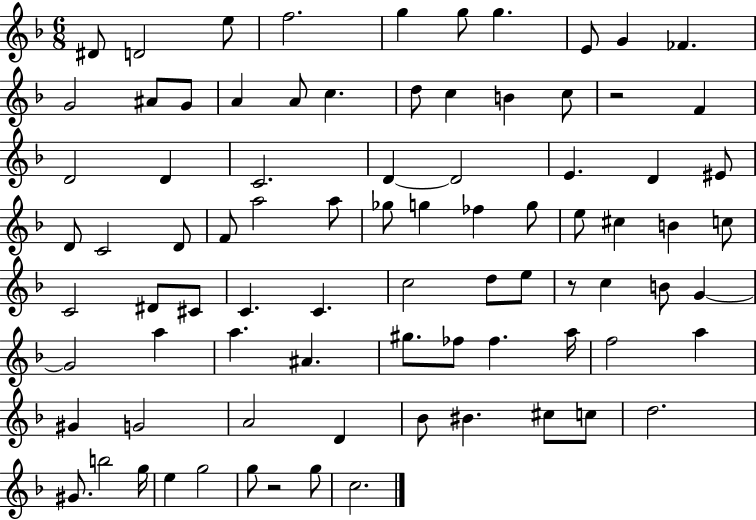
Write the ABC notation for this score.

X:1
T:
M:6/8
L:1/8
K:F
^D =D4 e | f6 | g2 g g3 | E G2 _F3 |
G4 ^A G | A2 A c3 | d c2 =B2 c | z4 F2 |
D4 D2 | C6 | D2- D4 | E3 D2 ^E |
D C4 D | F a4 a | _g =g2 _f2 =g | e ^c2 =B2 =c |
C4 ^D ^C | C3 C3 | c4 d e | z c2 =B G2- |
G4 a2 | a3 ^A3 | ^g3/2 _f _f3 a/2 | f4 a2 |
^G2 =G4 | A4 D2 | B ^B3 ^c =c | d6 |
^G3/2 =b4 =g/2 | e2 g4 | g z4 g | c6 |]